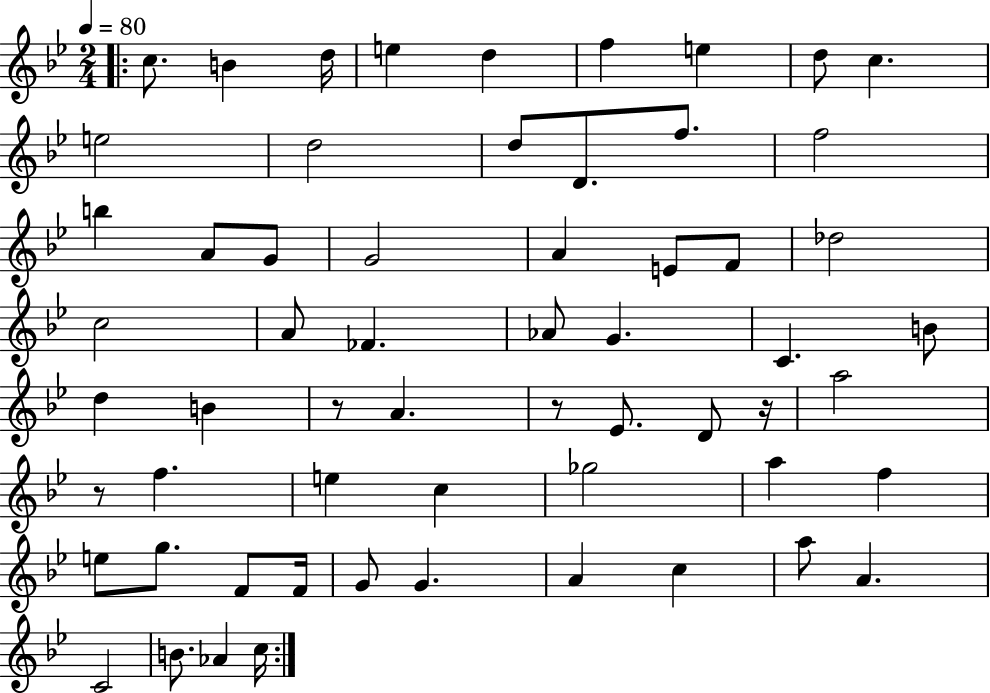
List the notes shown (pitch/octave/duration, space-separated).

C5/e. B4/q D5/s E5/q D5/q F5/q E5/q D5/e C5/q. E5/h D5/h D5/e D4/e. F5/e. F5/h B5/q A4/e G4/e G4/h A4/q E4/e F4/e Db5/h C5/h A4/e Fb4/q. Ab4/e G4/q. C4/q. B4/e D5/q B4/q R/e A4/q. R/e Eb4/e. D4/e R/s A5/h R/e F5/q. E5/q C5/q Gb5/h A5/q F5/q E5/e G5/e. F4/e F4/s G4/e G4/q. A4/q C5/q A5/e A4/q. C4/h B4/e. Ab4/q C5/s